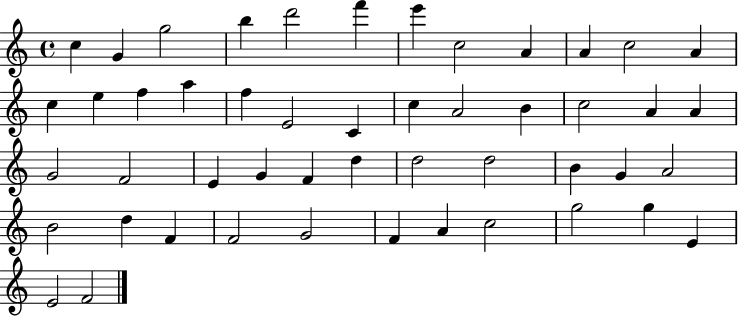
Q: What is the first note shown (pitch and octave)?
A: C5